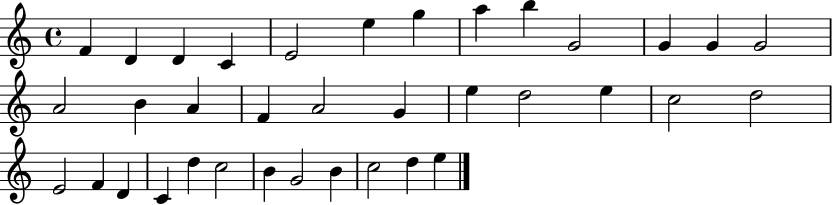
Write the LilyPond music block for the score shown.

{
  \clef treble
  \time 4/4
  \defaultTimeSignature
  \key c \major
  f'4 d'4 d'4 c'4 | e'2 e''4 g''4 | a''4 b''4 g'2 | g'4 g'4 g'2 | \break a'2 b'4 a'4 | f'4 a'2 g'4 | e''4 d''2 e''4 | c''2 d''2 | \break e'2 f'4 d'4 | c'4 d''4 c''2 | b'4 g'2 b'4 | c''2 d''4 e''4 | \break \bar "|."
}